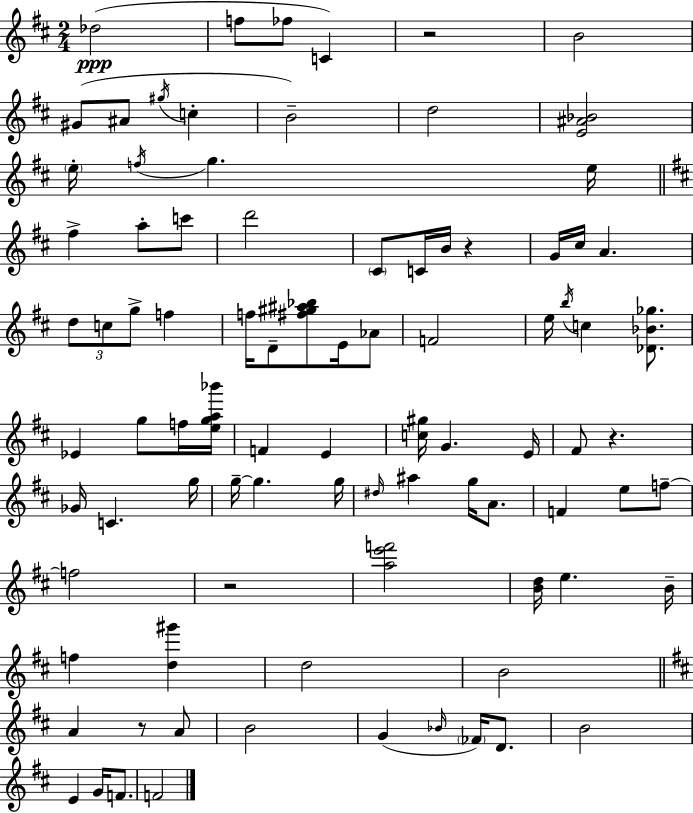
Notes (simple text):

Db5/h F5/e Fb5/e C4/q R/h B4/h G#4/e A#4/e {G#5/s} C5/q B4/h D5/h [E4,A#4,Bb4]/h E5/s {F5/s} G5/q. E5/s F#5/q A5/e C6/e D6/h C#4/e C4/s B4/s R/q G4/s C#5/s A4/q. 3(D5/e C5/e G5/e) F5/q F5/s D4/e [F#5,G#5,A#5,Bb5]/e E4/s Ab4/e F4/h E5/s {B5/s} C5/q [Db4,Bb4,Gb5]/e. Eb4/q G5/e F5/s [E5,G5,A5,Bb6]/s F4/q E4/q [C5,G#5]/s G4/q. E4/s F#4/e R/q. Gb4/s C4/q. G5/s G5/s G5/q. G5/s {D#5/s} A#5/q G5/s A4/e. F4/q E5/e F5/e F5/h R/h [A5,E6,F6]/h [B4,D5]/s E5/q. B4/s F5/q [D5,G#6]/q D5/h B4/h A4/q R/e A4/e B4/h G4/q {Bb4/s} Fb4/s D4/e. B4/h E4/q G4/s F4/e. F4/h